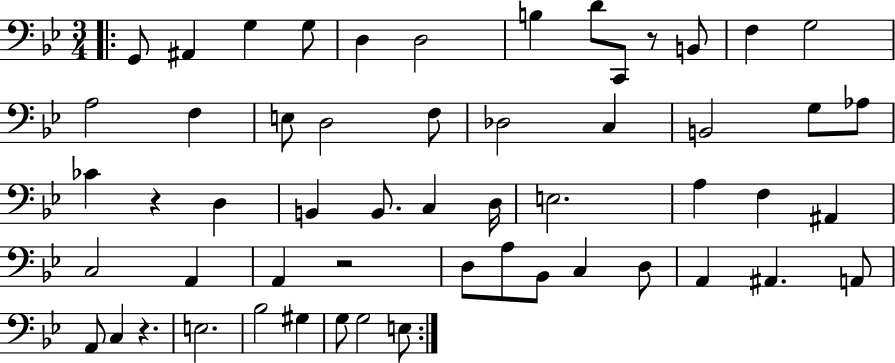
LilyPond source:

{
  \clef bass
  \numericTimeSignature
  \time 3/4
  \key bes \major
  \repeat volta 2 { \bar ".|:" g,8 ais,4 g4 g8 | d4 d2 | b4 d'8 c,8 r8 b,8 | f4 g2 | \break a2 f4 | e8 d2 f8 | des2 c4 | b,2 g8 aes8 | \break ces'4 r4 d4 | b,4 b,8. c4 d16 | e2. | a4 f4 ais,4 | \break c2 a,4 | a,4 r2 | d8 a8 bes,8 c4 d8 | a,4 ais,4. a,8 | \break a,8 c4 r4. | e2. | bes2 gis4 | g8 g2 e8 | \break }
}